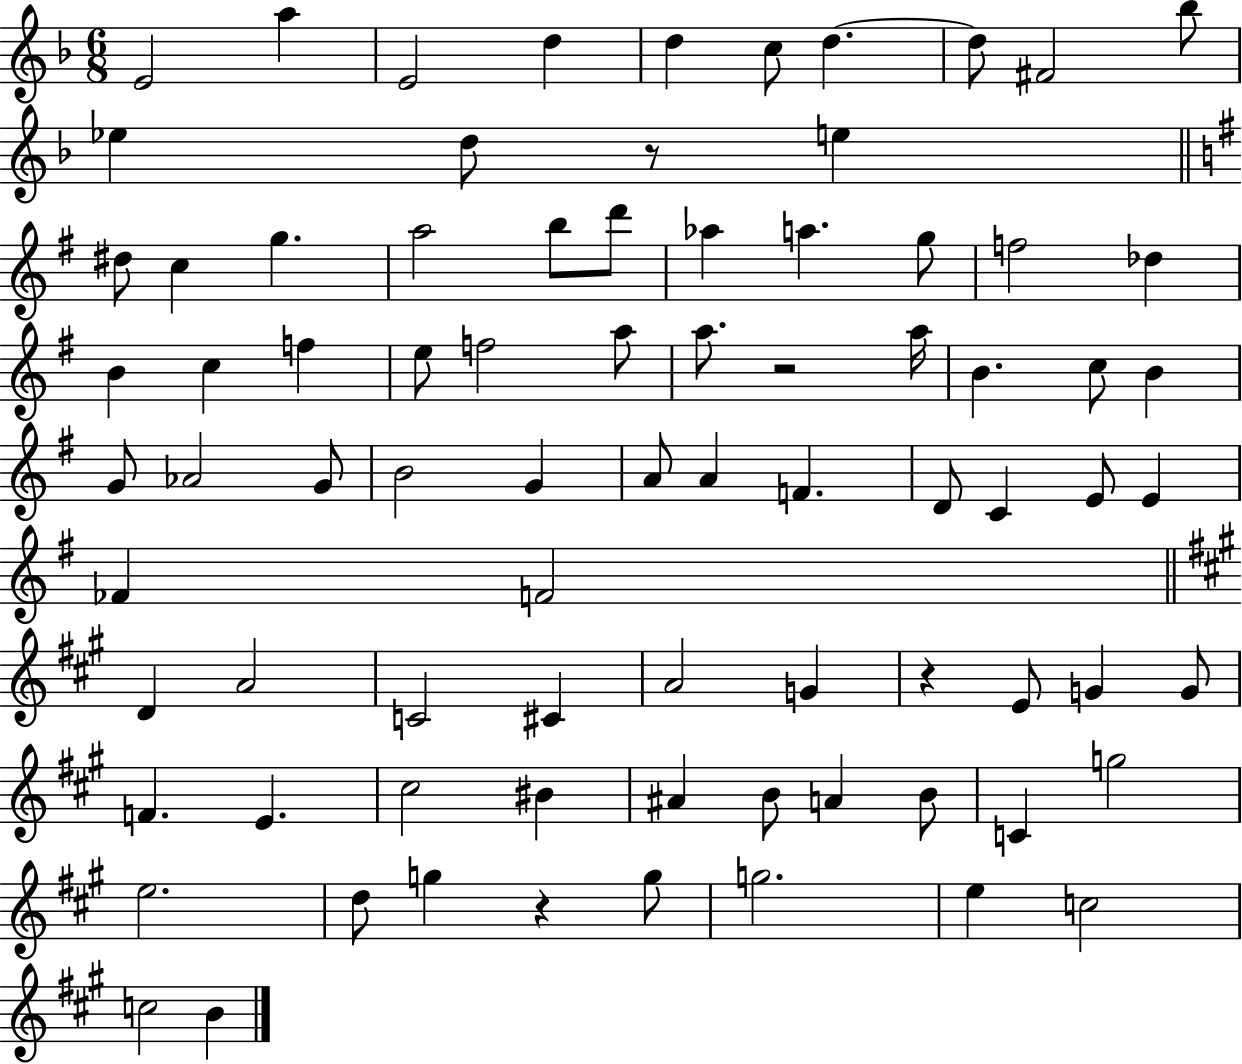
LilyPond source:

{
  \clef treble
  \numericTimeSignature
  \time 6/8
  \key f \major
  e'2 a''4 | e'2 d''4 | d''4 c''8 d''4.~ | d''8 fis'2 bes''8 | \break ees''4 d''8 r8 e''4 | \bar "||" \break \key g \major dis''8 c''4 g''4. | a''2 b''8 d'''8 | aes''4 a''4. g''8 | f''2 des''4 | \break b'4 c''4 f''4 | e''8 f''2 a''8 | a''8. r2 a''16 | b'4. c''8 b'4 | \break g'8 aes'2 g'8 | b'2 g'4 | a'8 a'4 f'4. | d'8 c'4 e'8 e'4 | \break fes'4 f'2 | \bar "||" \break \key a \major d'4 a'2 | c'2 cis'4 | a'2 g'4 | r4 e'8 g'4 g'8 | \break f'4. e'4. | cis''2 bis'4 | ais'4 b'8 a'4 b'8 | c'4 g''2 | \break e''2. | d''8 g''4 r4 g''8 | g''2. | e''4 c''2 | \break c''2 b'4 | \bar "|."
}